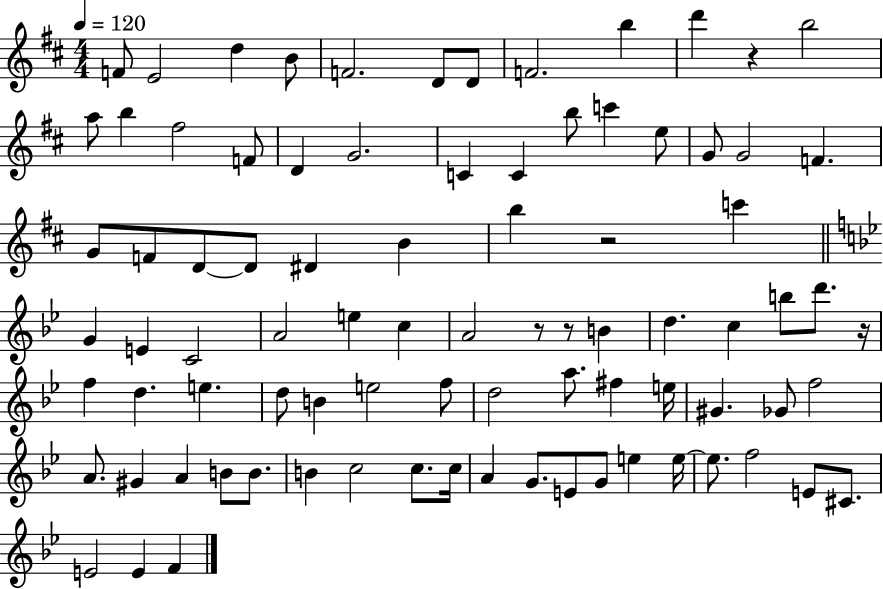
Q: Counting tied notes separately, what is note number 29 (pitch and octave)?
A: D4